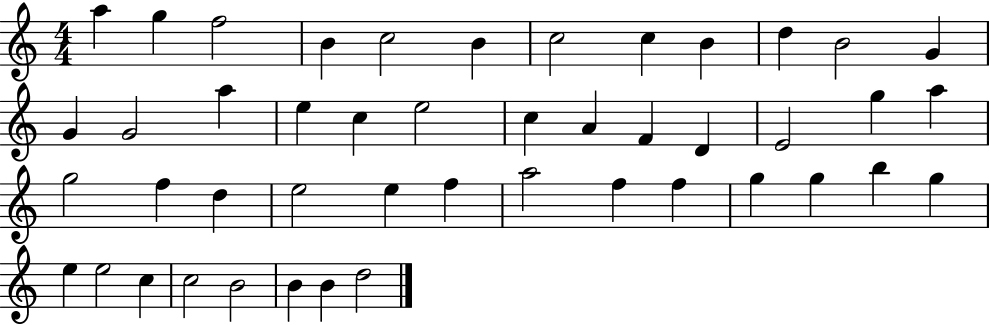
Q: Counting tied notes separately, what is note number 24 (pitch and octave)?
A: G5